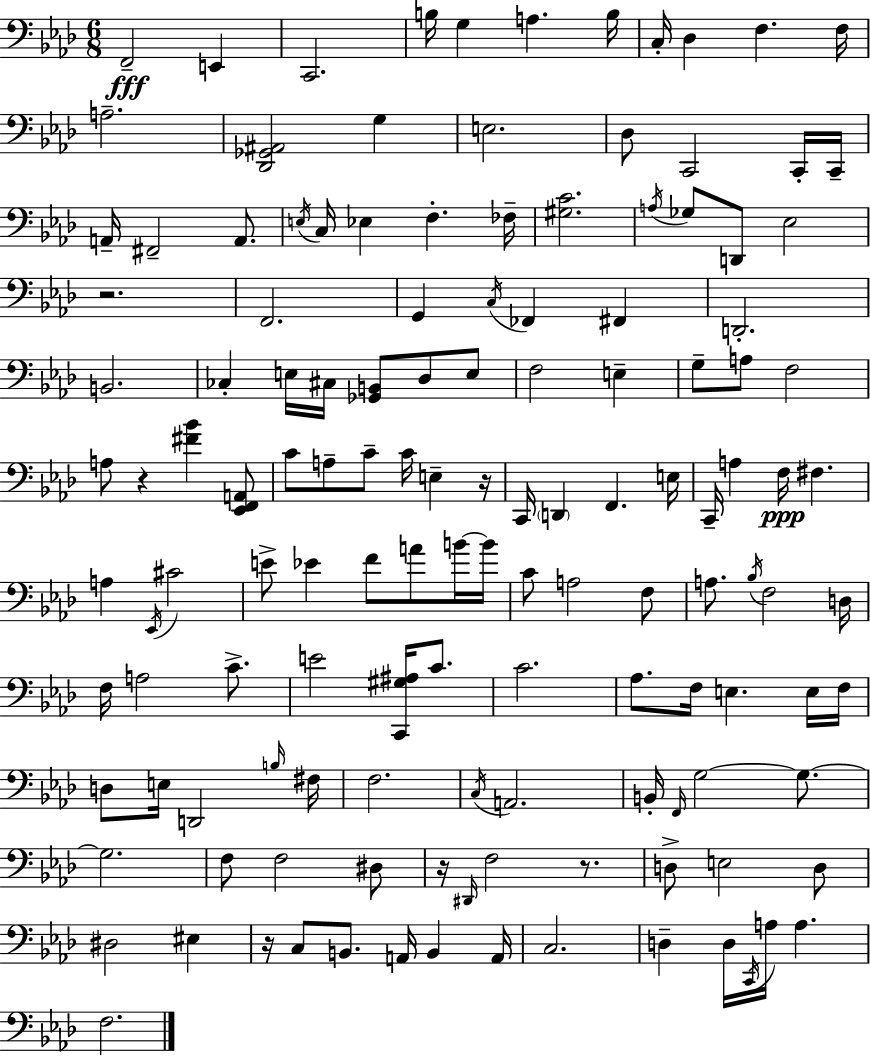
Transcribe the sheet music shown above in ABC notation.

X:1
T:
M:6/8
L:1/8
K:Fm clef=bass
!fff!!tenuto!F,,4 =E,,2 | C,,6 | =B,/2 G,2 =A,3 =B,/2 | .C,/2 D,2 F,3 F,/2 |
!tenuto!=A,6 | [D,,_G,,^A,,]4 =G,2 | =E,6 | D, C,,4 .C,,/2 !tenuto!C,,/2 |
!tenuto!=A,,/2 !tenuto!^F,,4 =A,,3/2 | {/=E,/2} C,/2 _E,2 .F,3 !tenuto!_F,/2 | [^G,C]6 | {/=A,/2} _G, =D,, E,4 |
z6 | F,,6 | G,,2 {/C,/2} _F,,2 ^F,,2 | .=D,,6 |
=B,,6 | ._C,2 =E,/2 ^C,/2 [_G,,=B,,] D, =E, | F,4 !tenuto!=E,2 | !tenuto!G, =A, F,4 |
=A, z2 [^FB]2 [E,,=F,,=A,,] | C !tenuto!=A, !tenuto!C C/2 !tenuto!=E,2 z/2 | C,,/2 =D,,2 F,,3 =E,/2 | !tenuto!C,,/2 =A,2 !ppp!F,/2 ^F,3 |
=A,2 {/E,,/2} ^C4 | !accent!=E _E2 F =A =B/2- =B/2 | C =A,4 F, | =A,3/2 {/B,/2} F,4 =D,/2 |
F,/2 =A,4 !accent!C3/2 | =E4 [C,,^G,^A,]/2 C3/2 | C6 | A,3/2 F,/2 =E,3 =E,/2 F,/2 |
=D, =E,/2 =D,,4 {=B,/2} ^F,/2 | F,6 | {/C,/2} =A,,6 | .=B,,/2 {F,,/2} G,4- G,3/2- |
G,6 | F, F,4 ^D, | z/2 {^D,,/2} F,4 z3/2 | !accent!=D, =E,4 =D, |
^D,4 ^E,2 | z/2 C, =B,,3/2 =A,,/2 =B,,2 =A,,/2 | C,6 | !tenuto!=D,2 =D,/2 {/C,,/2} =A,/2 =A,3 |
F,6 |]